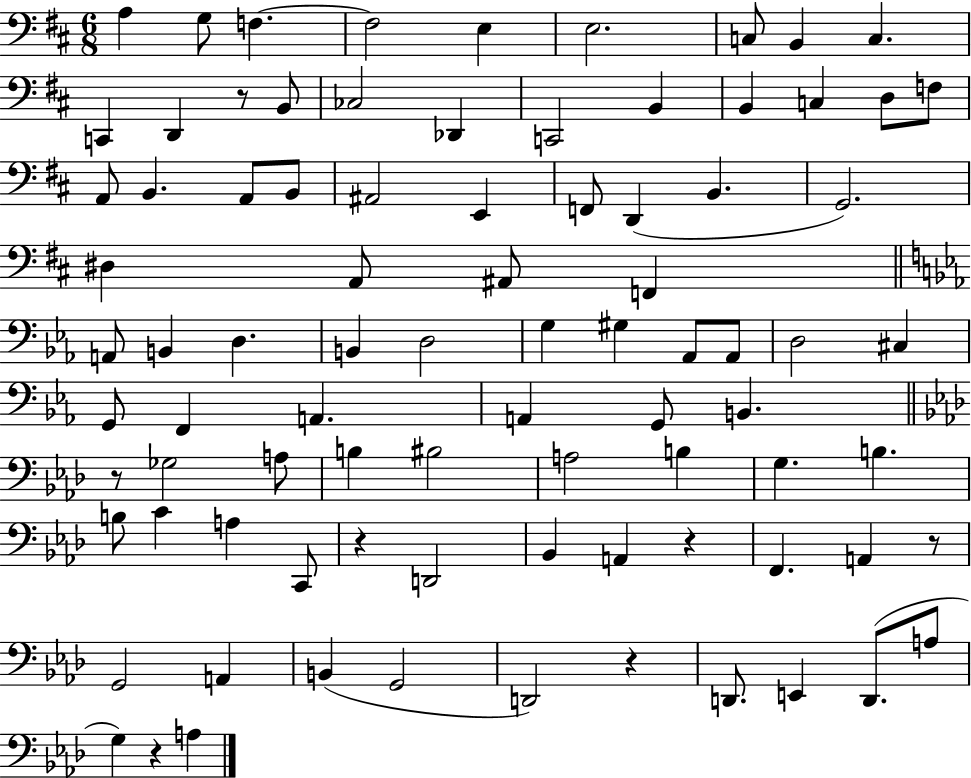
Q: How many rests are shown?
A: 7